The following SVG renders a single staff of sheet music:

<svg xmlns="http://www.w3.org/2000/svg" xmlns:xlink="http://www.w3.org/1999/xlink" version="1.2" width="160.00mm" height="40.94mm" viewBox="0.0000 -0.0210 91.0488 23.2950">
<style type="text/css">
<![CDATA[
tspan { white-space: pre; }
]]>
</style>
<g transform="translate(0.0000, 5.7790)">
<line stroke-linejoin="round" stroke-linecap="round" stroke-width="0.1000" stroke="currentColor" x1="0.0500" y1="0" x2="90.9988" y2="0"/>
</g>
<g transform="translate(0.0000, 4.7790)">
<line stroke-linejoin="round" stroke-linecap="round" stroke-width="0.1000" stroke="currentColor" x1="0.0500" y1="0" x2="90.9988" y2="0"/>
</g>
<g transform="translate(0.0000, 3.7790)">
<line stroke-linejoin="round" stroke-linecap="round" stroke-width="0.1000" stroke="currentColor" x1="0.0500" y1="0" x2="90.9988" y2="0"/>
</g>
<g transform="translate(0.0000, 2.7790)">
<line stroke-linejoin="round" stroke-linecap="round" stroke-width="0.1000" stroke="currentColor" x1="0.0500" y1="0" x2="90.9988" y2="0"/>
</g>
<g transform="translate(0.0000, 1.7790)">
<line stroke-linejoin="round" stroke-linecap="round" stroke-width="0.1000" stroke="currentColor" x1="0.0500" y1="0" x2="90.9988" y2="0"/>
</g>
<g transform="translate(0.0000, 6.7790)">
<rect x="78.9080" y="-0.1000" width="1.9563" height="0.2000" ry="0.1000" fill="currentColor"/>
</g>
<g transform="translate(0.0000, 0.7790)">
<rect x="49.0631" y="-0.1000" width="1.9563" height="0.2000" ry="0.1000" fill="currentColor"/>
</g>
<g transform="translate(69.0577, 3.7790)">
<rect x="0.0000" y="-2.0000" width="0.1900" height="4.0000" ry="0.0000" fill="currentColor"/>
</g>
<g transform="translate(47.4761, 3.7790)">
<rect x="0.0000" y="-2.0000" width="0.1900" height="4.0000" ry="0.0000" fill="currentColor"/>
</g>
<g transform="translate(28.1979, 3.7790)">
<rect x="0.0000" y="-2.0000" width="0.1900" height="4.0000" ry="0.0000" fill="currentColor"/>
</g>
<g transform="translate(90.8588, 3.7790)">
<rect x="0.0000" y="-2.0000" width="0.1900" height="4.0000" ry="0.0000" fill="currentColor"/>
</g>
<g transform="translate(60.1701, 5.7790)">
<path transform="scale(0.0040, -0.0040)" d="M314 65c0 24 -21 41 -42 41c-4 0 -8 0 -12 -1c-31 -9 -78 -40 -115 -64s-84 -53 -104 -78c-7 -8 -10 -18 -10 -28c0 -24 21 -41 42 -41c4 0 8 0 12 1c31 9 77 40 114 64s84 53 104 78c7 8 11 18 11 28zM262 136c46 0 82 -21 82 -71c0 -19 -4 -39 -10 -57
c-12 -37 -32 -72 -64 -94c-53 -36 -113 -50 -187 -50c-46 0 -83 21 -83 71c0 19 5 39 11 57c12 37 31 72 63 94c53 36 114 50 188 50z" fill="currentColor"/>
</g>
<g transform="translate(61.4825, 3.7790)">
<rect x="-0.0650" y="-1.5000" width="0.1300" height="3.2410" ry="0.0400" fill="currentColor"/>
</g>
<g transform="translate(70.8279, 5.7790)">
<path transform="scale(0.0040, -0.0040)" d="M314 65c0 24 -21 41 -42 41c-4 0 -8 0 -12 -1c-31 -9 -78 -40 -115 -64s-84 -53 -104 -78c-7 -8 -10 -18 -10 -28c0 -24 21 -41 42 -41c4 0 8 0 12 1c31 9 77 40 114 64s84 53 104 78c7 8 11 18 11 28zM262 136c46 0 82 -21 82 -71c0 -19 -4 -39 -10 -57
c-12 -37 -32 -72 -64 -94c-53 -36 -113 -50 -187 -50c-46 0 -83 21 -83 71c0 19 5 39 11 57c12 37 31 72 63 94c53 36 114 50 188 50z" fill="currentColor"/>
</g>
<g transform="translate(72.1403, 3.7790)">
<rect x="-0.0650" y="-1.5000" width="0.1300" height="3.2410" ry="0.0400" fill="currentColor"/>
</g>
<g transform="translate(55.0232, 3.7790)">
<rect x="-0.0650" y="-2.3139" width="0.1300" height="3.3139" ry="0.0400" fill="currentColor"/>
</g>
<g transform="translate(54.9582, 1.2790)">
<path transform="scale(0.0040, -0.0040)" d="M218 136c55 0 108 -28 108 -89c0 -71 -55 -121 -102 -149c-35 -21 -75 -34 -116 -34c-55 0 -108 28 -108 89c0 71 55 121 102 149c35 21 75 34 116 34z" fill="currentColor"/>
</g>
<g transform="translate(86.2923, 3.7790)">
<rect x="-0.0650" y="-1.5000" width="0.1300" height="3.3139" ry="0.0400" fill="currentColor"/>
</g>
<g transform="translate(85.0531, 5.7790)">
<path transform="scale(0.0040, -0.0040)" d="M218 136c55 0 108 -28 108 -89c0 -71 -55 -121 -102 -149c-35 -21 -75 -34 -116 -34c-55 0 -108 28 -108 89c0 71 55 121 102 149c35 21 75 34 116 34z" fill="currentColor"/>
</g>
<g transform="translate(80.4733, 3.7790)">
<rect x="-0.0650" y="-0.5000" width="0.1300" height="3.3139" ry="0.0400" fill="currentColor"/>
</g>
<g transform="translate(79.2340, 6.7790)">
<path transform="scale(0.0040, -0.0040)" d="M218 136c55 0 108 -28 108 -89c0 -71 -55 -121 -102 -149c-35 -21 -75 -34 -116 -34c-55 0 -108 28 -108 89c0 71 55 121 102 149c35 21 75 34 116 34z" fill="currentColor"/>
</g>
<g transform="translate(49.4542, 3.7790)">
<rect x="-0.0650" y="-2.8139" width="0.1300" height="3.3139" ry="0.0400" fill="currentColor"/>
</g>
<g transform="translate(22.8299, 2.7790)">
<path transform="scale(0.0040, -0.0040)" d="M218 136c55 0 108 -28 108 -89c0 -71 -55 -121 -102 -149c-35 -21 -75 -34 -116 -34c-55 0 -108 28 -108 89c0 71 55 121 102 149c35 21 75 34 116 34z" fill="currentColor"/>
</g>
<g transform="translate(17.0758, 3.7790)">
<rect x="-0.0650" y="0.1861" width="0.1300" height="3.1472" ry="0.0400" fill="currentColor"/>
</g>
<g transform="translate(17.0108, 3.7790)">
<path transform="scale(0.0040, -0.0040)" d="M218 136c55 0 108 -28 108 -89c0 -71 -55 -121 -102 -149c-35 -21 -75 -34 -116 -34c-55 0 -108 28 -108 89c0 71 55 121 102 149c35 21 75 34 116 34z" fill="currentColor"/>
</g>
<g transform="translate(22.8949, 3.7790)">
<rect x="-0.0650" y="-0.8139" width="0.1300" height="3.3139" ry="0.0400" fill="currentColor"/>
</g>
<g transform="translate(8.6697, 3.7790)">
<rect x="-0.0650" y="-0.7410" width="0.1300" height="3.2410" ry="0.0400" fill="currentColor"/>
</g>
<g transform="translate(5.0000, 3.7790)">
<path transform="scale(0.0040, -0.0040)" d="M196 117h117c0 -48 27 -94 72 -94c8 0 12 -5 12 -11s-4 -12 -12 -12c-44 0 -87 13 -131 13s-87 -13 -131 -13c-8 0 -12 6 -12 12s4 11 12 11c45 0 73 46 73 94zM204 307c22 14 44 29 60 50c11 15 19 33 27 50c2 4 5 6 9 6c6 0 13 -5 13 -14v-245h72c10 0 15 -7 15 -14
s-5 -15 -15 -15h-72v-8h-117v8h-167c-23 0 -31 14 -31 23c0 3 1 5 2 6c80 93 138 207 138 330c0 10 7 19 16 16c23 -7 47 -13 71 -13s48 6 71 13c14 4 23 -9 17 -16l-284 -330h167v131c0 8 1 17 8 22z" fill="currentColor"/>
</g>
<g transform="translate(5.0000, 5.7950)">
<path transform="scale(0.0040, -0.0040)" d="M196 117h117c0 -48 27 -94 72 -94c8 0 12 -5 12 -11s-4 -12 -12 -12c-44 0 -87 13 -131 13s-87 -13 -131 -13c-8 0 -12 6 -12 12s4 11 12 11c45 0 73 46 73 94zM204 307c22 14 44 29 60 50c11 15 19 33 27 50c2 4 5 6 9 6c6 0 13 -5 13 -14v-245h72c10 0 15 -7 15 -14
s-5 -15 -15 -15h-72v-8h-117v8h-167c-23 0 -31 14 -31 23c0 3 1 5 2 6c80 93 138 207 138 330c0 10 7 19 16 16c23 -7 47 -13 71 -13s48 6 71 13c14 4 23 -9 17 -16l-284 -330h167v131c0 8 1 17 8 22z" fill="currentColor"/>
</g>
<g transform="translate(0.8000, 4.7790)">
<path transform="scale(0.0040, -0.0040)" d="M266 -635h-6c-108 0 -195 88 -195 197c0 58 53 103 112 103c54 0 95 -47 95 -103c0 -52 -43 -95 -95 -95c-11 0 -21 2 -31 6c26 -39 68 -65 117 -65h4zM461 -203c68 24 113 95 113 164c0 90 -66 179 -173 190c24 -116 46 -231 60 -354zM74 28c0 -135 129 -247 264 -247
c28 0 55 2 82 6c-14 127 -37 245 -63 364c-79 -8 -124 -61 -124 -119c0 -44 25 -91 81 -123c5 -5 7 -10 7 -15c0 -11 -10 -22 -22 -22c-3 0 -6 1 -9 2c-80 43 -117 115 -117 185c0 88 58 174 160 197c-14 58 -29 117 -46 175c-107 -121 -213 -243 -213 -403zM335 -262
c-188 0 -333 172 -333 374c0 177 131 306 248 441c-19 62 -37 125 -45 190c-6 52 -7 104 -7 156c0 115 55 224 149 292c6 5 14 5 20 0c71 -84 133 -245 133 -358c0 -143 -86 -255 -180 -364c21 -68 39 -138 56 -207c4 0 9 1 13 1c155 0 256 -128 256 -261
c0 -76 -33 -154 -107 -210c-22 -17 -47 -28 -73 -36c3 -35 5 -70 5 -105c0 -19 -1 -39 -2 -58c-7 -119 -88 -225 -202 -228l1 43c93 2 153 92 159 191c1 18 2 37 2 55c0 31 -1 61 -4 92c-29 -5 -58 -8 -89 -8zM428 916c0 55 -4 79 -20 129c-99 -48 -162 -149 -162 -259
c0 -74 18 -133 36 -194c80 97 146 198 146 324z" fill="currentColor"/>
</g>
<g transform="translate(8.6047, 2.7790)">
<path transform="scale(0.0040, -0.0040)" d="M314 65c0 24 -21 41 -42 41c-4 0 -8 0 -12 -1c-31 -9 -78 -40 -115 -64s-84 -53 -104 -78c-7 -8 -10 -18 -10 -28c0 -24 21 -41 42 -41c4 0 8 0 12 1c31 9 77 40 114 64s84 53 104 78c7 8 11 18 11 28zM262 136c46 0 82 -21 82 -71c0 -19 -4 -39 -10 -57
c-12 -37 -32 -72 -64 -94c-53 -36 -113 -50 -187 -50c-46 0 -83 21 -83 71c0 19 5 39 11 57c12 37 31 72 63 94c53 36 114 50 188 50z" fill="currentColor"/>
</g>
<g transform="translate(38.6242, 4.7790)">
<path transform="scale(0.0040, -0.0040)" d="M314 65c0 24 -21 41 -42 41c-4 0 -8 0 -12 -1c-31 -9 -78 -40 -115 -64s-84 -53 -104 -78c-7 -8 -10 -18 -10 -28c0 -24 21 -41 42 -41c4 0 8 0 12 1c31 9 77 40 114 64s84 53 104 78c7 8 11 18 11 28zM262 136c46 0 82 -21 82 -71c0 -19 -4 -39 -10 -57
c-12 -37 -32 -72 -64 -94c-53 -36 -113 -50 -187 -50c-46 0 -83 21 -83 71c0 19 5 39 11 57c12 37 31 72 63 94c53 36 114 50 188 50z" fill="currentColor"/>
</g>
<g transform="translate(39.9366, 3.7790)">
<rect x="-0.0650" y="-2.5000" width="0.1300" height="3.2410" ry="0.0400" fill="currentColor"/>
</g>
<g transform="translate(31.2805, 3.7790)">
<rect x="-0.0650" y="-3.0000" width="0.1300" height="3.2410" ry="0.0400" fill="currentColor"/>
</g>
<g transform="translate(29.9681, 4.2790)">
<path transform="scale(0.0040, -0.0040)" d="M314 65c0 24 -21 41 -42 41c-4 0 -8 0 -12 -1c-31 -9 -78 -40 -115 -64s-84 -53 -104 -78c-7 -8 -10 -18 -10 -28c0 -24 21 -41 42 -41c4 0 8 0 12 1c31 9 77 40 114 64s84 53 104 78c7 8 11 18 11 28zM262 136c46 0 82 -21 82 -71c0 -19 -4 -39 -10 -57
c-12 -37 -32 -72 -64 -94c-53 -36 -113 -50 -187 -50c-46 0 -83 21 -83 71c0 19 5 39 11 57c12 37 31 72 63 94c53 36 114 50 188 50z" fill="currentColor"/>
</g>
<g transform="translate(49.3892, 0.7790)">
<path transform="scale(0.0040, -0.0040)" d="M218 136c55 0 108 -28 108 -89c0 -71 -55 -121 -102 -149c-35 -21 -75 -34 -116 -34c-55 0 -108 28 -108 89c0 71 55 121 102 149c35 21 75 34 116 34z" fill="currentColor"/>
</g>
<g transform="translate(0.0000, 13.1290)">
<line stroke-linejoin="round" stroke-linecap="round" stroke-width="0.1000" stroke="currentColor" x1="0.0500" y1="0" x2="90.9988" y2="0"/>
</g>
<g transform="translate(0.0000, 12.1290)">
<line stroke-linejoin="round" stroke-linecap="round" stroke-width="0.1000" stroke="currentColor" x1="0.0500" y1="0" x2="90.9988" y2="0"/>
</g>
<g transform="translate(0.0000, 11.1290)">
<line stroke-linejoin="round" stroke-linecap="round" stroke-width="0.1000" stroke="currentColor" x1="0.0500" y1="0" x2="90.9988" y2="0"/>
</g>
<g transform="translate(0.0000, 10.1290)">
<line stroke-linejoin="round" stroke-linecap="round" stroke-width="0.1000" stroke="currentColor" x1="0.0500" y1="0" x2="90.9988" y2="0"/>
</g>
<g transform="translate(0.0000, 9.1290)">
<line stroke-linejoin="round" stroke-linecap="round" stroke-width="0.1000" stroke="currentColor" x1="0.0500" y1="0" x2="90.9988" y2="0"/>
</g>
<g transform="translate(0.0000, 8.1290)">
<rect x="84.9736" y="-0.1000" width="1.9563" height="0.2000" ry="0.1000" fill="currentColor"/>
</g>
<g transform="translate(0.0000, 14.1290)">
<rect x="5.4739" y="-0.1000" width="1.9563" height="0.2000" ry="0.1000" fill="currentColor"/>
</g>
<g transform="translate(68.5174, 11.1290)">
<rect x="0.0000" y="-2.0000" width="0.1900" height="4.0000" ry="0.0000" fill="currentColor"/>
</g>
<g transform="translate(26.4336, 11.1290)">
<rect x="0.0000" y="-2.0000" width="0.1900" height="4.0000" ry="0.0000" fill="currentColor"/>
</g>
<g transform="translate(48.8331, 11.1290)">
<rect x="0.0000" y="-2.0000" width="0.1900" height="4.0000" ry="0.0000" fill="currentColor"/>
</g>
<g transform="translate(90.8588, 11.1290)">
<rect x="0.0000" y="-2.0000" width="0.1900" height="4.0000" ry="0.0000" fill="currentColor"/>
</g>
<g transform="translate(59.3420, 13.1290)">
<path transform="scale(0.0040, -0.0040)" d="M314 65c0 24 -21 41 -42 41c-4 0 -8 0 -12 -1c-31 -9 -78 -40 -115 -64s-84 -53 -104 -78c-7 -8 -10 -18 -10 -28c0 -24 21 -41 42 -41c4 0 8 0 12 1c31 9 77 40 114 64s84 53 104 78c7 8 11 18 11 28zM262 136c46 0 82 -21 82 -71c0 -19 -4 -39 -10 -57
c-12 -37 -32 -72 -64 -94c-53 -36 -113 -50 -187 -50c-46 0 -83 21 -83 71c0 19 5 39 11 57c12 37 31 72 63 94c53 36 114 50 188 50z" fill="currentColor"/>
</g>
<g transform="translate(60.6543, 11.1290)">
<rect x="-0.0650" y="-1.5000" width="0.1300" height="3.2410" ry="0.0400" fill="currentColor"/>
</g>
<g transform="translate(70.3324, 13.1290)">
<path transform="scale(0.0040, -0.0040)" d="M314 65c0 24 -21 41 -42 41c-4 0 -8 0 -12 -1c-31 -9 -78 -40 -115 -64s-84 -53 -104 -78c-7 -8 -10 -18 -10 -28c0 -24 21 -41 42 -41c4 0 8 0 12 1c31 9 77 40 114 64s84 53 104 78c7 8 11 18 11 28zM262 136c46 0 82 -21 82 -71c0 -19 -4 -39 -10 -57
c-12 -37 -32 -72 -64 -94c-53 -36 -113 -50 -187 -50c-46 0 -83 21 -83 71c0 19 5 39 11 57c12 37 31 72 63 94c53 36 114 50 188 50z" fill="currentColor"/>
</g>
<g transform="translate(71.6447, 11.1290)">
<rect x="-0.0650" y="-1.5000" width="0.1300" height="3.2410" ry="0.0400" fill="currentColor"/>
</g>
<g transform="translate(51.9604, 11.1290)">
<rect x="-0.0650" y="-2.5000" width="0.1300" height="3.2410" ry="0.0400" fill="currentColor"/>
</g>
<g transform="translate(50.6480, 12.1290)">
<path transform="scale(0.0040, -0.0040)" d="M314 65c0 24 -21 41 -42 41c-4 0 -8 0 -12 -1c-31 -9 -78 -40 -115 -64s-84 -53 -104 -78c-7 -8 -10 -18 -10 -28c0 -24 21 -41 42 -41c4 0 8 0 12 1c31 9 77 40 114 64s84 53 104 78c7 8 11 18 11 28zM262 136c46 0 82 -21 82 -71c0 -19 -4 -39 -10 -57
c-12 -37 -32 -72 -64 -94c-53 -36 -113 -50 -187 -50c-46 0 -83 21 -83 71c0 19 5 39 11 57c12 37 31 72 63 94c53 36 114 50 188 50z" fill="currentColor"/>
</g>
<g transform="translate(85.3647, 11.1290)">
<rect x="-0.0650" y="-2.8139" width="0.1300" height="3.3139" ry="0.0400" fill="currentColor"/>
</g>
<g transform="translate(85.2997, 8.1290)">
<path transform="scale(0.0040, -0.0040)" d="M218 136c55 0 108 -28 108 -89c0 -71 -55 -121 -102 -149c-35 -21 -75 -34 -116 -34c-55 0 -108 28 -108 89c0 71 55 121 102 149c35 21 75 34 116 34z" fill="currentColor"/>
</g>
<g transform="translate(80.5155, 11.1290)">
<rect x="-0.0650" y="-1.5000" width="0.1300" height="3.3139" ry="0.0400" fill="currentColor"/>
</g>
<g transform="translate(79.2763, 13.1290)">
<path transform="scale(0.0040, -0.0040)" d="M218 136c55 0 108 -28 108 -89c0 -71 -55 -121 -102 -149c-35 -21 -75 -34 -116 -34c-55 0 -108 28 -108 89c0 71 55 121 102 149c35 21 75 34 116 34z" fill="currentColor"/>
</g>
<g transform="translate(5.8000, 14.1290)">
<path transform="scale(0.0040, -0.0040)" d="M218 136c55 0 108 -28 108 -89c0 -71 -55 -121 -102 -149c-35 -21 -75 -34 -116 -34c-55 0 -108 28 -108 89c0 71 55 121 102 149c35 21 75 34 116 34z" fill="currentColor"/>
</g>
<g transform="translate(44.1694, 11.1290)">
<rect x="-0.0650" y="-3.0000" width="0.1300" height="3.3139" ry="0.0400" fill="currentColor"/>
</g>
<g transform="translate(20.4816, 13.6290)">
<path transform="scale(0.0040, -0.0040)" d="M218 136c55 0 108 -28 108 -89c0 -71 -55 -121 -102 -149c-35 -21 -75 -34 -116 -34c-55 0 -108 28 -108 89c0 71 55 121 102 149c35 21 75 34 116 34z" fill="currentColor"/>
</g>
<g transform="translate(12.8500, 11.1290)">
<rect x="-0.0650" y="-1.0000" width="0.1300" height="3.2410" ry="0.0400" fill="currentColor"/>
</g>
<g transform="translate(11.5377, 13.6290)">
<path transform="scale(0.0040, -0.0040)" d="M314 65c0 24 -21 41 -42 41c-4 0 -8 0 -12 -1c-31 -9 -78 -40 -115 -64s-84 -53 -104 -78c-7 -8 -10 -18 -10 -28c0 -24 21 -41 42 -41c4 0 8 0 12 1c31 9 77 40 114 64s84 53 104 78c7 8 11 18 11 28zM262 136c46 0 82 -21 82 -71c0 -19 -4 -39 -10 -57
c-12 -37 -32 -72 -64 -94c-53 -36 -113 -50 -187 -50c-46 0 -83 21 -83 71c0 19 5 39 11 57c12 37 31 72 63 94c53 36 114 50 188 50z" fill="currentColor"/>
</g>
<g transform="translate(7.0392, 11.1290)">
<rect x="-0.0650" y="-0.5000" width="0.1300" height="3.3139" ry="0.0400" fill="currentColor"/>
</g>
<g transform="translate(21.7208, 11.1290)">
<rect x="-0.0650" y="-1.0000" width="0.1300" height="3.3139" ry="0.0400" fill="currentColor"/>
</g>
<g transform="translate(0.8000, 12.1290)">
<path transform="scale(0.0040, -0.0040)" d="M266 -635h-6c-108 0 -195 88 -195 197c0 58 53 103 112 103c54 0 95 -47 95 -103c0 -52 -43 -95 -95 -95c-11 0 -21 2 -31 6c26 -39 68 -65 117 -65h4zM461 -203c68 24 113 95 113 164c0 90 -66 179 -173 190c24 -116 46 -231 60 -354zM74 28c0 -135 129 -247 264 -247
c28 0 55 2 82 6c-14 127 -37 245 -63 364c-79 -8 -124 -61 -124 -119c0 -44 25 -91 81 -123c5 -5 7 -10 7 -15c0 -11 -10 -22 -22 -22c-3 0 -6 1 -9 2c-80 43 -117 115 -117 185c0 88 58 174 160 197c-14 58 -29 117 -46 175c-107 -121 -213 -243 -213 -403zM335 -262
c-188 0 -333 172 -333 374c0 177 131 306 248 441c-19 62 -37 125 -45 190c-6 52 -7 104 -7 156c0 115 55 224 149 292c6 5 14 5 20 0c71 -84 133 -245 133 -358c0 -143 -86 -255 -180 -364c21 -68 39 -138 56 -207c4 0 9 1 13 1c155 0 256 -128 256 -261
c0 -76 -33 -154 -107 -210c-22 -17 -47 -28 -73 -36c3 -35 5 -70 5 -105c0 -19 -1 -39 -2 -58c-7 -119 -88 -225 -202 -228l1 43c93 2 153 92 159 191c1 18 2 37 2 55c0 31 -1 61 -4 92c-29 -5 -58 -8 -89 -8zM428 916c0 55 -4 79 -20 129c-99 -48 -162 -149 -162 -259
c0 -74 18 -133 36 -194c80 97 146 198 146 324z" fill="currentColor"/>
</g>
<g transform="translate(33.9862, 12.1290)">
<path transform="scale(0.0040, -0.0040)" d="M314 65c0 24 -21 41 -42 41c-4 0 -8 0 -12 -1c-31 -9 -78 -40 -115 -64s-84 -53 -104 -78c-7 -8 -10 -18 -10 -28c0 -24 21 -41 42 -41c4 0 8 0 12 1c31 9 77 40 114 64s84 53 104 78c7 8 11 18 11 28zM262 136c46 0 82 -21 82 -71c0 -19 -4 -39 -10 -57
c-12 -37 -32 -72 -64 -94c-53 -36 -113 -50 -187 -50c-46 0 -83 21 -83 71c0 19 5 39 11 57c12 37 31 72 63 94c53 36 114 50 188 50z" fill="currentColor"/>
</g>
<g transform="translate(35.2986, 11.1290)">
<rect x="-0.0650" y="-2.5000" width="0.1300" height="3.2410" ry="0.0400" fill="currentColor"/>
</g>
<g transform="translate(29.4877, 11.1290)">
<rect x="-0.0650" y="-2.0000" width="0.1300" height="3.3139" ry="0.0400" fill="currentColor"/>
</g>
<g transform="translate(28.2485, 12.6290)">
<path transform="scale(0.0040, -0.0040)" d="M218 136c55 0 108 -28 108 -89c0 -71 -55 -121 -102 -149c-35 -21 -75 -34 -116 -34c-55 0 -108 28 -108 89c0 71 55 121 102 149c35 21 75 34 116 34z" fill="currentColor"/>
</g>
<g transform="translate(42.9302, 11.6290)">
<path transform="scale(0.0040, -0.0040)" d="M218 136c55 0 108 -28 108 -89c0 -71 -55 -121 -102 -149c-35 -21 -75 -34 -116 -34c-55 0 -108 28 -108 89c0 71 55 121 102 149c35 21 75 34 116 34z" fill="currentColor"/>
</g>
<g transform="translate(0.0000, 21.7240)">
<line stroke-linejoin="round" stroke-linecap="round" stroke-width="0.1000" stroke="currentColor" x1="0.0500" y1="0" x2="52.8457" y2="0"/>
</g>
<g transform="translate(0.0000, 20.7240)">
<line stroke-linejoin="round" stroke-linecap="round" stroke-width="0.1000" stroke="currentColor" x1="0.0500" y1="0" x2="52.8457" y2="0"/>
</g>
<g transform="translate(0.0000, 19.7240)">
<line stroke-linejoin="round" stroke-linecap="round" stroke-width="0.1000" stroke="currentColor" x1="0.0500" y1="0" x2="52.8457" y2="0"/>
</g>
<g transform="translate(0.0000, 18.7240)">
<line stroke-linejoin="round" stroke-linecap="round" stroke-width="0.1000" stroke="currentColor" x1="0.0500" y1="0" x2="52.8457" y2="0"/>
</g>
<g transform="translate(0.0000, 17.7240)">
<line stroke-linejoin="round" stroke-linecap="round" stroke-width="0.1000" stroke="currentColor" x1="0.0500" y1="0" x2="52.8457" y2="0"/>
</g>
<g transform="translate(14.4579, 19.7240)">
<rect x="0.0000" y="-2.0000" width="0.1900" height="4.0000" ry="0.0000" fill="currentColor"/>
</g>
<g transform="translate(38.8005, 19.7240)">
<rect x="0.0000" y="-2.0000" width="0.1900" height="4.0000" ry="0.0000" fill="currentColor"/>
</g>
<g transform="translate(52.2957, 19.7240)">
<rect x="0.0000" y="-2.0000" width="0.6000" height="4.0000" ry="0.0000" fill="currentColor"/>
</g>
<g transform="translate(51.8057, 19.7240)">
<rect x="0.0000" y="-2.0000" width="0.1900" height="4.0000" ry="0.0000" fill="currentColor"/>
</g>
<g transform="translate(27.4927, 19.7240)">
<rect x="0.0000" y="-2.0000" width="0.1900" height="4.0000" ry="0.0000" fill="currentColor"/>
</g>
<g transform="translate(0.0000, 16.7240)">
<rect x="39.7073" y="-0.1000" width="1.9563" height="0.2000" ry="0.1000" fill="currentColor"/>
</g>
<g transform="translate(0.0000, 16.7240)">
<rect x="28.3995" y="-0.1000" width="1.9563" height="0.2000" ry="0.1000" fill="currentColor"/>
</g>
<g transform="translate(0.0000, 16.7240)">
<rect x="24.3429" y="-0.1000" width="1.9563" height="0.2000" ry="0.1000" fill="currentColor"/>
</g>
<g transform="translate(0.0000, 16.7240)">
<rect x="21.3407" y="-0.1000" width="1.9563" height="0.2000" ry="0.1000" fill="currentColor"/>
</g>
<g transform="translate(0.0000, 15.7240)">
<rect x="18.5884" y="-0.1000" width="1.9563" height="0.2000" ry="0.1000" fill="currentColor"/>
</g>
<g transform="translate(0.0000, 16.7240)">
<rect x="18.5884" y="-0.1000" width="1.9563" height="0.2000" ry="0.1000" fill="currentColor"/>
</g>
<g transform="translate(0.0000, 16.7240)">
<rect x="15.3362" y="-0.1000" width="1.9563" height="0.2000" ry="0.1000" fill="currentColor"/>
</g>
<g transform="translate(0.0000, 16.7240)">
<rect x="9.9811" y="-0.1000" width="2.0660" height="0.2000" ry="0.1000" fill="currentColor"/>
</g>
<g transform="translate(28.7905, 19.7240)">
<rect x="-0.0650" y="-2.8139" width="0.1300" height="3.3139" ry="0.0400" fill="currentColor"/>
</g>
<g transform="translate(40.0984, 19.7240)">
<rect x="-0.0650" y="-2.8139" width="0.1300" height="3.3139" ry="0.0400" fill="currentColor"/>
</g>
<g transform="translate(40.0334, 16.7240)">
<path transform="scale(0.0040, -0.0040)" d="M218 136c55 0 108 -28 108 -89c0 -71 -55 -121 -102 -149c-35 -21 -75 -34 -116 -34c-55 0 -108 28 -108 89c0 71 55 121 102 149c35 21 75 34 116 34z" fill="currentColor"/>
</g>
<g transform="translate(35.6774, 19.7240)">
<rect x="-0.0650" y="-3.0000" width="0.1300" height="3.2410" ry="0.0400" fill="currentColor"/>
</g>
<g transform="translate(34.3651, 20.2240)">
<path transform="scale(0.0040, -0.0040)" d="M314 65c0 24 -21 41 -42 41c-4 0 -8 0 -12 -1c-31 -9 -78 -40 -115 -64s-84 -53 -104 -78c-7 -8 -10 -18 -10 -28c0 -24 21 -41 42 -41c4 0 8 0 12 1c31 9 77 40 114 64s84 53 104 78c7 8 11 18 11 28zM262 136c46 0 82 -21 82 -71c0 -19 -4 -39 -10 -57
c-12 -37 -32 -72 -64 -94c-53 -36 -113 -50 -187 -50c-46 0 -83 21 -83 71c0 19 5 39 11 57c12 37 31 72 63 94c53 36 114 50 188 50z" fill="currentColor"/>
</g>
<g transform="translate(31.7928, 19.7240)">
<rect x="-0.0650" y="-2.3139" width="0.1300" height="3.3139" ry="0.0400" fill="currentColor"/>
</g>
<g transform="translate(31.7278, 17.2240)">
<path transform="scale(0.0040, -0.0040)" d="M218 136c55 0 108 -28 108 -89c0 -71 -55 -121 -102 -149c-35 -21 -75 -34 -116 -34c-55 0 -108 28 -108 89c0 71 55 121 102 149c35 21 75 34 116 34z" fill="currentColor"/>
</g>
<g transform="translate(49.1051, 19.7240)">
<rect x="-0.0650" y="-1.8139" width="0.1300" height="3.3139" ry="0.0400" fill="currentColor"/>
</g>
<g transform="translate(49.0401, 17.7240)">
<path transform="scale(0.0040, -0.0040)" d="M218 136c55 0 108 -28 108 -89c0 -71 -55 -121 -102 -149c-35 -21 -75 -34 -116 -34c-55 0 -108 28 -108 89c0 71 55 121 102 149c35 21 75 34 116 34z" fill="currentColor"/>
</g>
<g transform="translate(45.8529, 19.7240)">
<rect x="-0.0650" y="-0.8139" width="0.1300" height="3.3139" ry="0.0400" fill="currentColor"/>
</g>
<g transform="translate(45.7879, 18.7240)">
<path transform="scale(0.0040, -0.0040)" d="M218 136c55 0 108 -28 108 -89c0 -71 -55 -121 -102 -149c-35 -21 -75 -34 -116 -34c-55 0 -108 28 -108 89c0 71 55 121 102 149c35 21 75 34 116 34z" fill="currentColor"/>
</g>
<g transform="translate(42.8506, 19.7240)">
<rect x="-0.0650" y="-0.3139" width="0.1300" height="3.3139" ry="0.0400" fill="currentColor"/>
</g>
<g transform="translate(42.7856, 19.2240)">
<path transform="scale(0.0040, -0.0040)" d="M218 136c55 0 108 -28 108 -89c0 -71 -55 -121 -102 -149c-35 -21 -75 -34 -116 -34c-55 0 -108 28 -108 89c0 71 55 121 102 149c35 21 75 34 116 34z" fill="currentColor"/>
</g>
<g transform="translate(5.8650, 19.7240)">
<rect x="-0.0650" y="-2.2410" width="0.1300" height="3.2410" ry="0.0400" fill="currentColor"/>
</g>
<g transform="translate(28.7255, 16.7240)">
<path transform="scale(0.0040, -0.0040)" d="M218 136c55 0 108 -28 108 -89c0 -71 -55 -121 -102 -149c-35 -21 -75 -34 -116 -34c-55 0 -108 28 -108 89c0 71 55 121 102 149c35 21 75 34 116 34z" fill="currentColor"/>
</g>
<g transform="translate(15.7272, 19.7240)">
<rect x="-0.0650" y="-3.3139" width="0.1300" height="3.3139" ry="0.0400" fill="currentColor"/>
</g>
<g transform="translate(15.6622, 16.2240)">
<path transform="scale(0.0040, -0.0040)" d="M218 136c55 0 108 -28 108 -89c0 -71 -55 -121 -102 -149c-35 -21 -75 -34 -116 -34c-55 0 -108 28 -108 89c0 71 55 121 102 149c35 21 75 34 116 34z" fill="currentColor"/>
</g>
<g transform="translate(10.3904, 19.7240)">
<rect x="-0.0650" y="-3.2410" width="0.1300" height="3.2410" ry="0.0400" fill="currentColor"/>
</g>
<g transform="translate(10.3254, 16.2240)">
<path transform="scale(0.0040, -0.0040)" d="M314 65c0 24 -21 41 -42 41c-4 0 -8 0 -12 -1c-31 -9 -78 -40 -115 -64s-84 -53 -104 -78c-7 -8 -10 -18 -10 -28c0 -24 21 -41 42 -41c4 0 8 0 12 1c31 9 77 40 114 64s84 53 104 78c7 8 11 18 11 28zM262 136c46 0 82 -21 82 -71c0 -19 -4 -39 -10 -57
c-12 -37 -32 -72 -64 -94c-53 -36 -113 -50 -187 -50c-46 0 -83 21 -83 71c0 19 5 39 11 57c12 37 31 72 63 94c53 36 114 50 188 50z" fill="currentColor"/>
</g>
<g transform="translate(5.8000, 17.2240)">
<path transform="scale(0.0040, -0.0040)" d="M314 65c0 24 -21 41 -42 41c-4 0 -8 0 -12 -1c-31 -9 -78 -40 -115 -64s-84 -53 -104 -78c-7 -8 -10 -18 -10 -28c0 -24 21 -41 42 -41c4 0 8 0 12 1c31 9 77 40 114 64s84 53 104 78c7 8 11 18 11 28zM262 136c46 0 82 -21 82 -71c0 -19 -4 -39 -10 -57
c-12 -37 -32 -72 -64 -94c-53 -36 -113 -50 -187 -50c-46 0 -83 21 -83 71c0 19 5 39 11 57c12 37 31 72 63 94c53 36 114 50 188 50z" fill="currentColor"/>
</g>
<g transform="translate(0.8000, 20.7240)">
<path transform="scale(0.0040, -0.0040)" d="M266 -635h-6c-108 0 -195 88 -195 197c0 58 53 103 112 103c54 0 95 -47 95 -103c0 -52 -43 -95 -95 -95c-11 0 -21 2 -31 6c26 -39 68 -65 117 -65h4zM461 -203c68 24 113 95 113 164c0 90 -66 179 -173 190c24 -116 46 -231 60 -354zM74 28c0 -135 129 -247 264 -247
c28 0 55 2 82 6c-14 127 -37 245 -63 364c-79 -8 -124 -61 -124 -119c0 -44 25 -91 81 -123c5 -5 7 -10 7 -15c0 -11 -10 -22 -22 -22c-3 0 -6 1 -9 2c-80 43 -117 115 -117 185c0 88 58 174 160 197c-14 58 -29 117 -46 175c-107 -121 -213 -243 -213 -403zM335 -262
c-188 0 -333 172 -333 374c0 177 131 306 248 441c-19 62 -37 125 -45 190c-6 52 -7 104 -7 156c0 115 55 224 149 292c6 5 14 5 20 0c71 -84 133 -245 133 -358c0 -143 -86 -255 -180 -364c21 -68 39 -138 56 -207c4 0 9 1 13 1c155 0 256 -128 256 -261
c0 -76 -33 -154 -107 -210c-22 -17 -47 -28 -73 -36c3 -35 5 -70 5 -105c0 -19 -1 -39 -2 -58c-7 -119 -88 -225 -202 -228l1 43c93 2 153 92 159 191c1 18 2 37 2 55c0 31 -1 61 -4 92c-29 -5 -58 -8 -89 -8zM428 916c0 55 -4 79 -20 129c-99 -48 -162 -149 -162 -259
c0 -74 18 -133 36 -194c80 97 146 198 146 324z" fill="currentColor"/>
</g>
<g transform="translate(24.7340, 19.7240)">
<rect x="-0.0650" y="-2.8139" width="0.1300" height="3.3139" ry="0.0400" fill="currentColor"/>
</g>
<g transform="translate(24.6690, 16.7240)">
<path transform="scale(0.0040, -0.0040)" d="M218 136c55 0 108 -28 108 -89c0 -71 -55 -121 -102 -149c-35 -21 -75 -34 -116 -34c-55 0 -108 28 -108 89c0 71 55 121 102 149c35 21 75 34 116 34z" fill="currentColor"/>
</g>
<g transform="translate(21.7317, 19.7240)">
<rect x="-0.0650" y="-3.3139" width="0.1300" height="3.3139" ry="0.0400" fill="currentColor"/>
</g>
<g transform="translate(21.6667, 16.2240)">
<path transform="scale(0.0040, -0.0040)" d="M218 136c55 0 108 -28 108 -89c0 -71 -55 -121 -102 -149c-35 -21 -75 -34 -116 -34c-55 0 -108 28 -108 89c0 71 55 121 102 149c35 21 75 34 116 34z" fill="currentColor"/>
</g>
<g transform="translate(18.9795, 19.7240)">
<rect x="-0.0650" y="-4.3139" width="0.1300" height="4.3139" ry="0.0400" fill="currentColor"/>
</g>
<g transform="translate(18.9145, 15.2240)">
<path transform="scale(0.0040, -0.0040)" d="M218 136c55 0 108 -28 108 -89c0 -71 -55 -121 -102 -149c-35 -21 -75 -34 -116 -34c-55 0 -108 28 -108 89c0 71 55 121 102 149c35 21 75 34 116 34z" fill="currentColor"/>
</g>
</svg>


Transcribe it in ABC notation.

X:1
T:
M:4/4
L:1/8
K:C
d4 B2 d2 | A4 G4 | a2 g2 E4 | E4 C2 E2 |
C2 D4 D2 | F2 G4 A2 | G4 E4 | E4 E2 a2 |
g4 b4 | b2 d'2 b2 a2 | a2 g2 A4 | a2 c2 d2 f2 |]